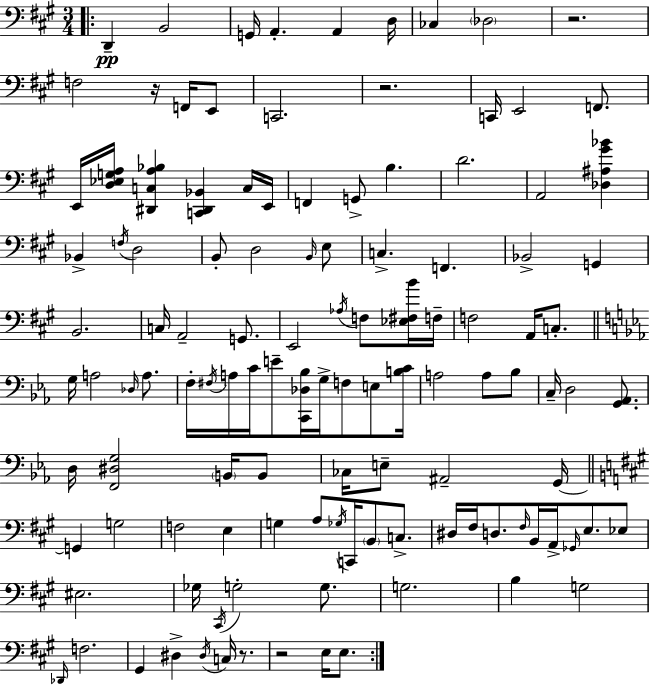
{
  \clef bass
  \numericTimeSignature
  \time 3/4
  \key a \major
  \repeat volta 2 { \bar ".|:" d,4--\pp b,2 | g,16 a,4.-. a,4 d16 | ces4 \parenthesize des2 | r2. | \break f2 r16 f,16 e,8 | c,2. | r2. | c,16 e,2 f,8. | \break e,16 <d ees g a>16 <dis, c a bes>4 <c, dis, bes,>4 c16 e,16 | f,4 g,8-> b4. | d'2. | a,2 <des ais gis' bes'>4 | \break bes,4-> \acciaccatura { f16 } d2 | b,8-. d2 \grace { b,16 } e8 | c4.-> f,4. | bes,2-> g,4 | \break b,2. | c16 a,2-- g,8. | e,2 \acciaccatura { aes16 } f8 <ees fis b'>16 f16-- | f2 a,16 c8.-. | \break \bar "||" \break \key c \minor g16 a2 \grace { des16 } a8. | f16-. \acciaccatura { fis16 } a16 c'16 e'8-- <c, des bes>16 g16-> f8 e8 <b c'>16 | a2 a8 bes8 | c16-- d2 <g, aes,>8. | \break d16 <f, dis g>2 \parenthesize b,16 b,8 | ces16 e8-- ais,2-- g,16~ | \bar "||" \break \key a \major g,4 g2 | f2 e4 | g4 a8 \acciaccatura { ges16 } c,16 \parenthesize b,8 c8.-> | dis16 fis16 d8. \grace { fis16 } b,16 a,16-> \grace { ges,16 } e8. ees8 | \break eis2. | ges16 \acciaccatura { cis,16 } g2-. g8. | g2. | b4 g2 | \break \grace { des,16 } f2. | gis,4 dis4-> \acciaccatura { dis16 } c16 r8. | r2 e16 e8. | }
}